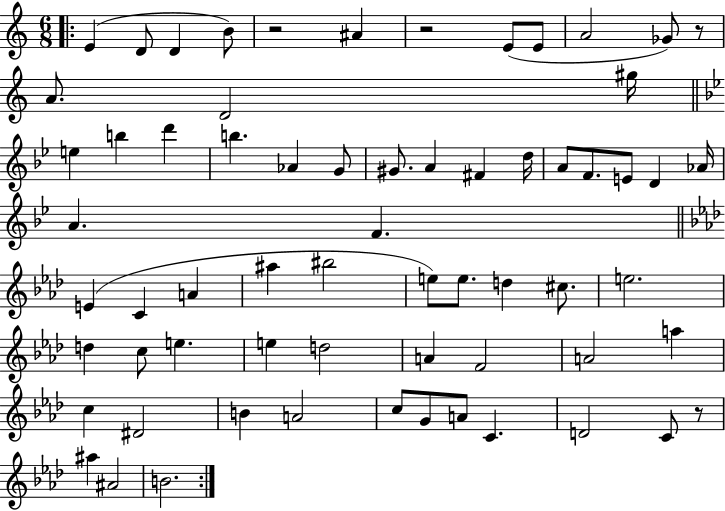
{
  \clef treble
  \numericTimeSignature
  \time 6/8
  \key c \major
  \repeat volta 2 { \bar ".|:" e'4( d'8 d'4 b'8) | r2 ais'4 | r2 e'8( e'8 | a'2 ges'8) r8 | \break a'8. d'2 gis''16 | \bar "||" \break \key bes \major e''4 b''4 d'''4 | b''4. aes'4 g'8 | gis'8. a'4 fis'4 d''16 | a'8 f'8. e'8 d'4 aes'16 | \break a'4. f'4. | \bar "||" \break \key f \minor e'4( c'4 a'4 | ais''4 bis''2 | e''8) e''8. d''4 cis''8. | e''2. | \break d''4 c''8 e''4. | e''4 d''2 | a'4 f'2 | a'2 a''4 | \break c''4 dis'2 | b'4 a'2 | c''8 g'8 a'8 c'4. | d'2 c'8 r8 | \break ais''4 ais'2 | b'2. | }
}